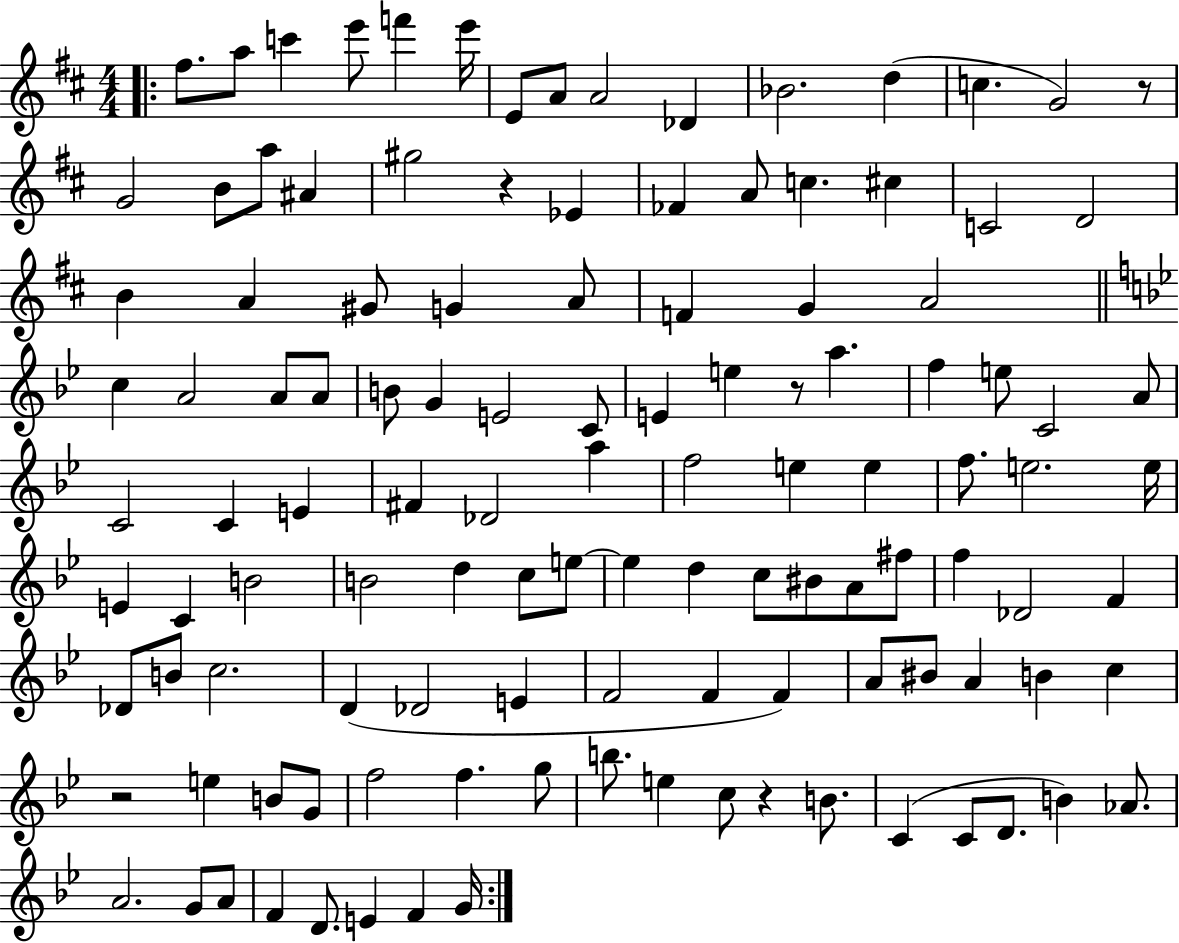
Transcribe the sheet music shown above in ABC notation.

X:1
T:
M:4/4
L:1/8
K:D
|: f3/2 a =c'2 e' =f'2 e'/2 | E A A4 _D2 | _B6 (d2 | =c3 G4) z |
G4 B a ^A2 | ^g4 z2 _E2 | _F2 A =c3 ^c2 | =C4 D4 |
B2 A2 ^G =G2 A | =F2 G2 A4 ||
K:Bb
c2 A4 A A | =B G2 =E4 C | =E2 =e2 z a3 | f2 =e C4 A |
C4 C2 =E2 | ^F2 _D4 a2 | f4 =e2 =e2 | f3/2 =e6 =e/2 |
=E2 C2 =B4 | =B4 d2 c =e- | =e2 d2 c ^B A ^f | f2 _D4 F2 |
_D =B c6 | (D2 _D4 =E2 | F4 F2 F2) | A ^B A2 =B2 c2 |
z4 =e2 =B G | f4 f3 g | =b3/2 =e2 c z2 =B3/2 | (C2 C D3/2 =B2) _A3/2 |
A6 G A | F2 D3/2 =E2 F2 G/2 :|